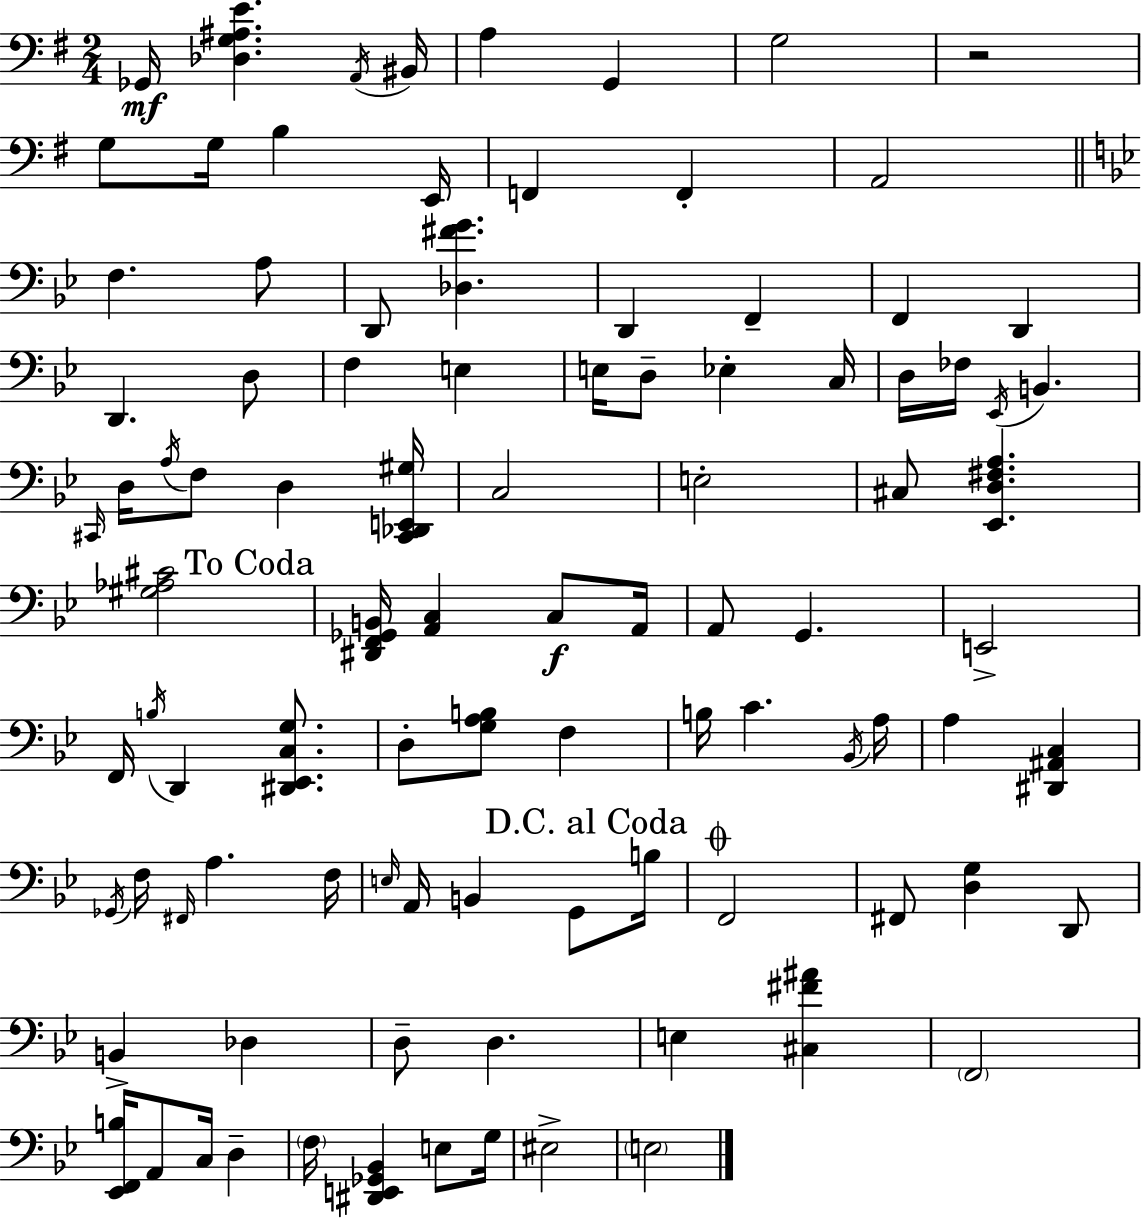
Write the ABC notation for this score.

X:1
T:
M:2/4
L:1/8
K:Em clef=bass
!mf!_G,,/2 [_D,=G,^A,E]3 {/=A,,/2} ^B,,/2 | A,2 G,,2 | G,4 | z4 |
G, G,/2 B,2 E,,/2 | =F,,2 .=F,,2 | A,,4 ||
K:Gm clef=bass
F,3 A, | D,, [_D,^FG]3 | D,,2 !tenuto!F,,2 | F,,2 D,,2 |
D,,3 D, | F,2 =E,2 | =E,/2 !tenuto!D, ._E,2 C,/2 | D,/2 _F,/2 {/E,,/2} =B,,3 |
{^C,,/2} D,/2 {/A,/2} F, D,2 [^C,,_D,,=E,,^G,]/2 | C,4 | .=E,4 | ^C, [E,,D,^F,A,]3 |
[^G,_A,^C]4 "^To Coda"| [^D,,F,,_G,,=B,,]/2 [A,,C,]2 !f!C, A,,/2 | A,, G,,3 | !accent!=E,,4 |
F,,/2 {/=B,/2} D,,2 [^D,,E,,C,G,]3/2 | .D, [G,A,=B,] F,2 | =B,/2 C3 {/_B,,/2} A,/2 | A,2 [^D,,^A,,C,]2 |
{/_G,,/2} F,/2 {^F,,/2} A,3 =F,/2 | {=E,/2} A,,/2 =B,,2 G,, =B,/2 "^D.C. al Coda"| !coda!F,,4 | ^F,, [D,G,]2 D,, |
!accent!=B,,2 _D,2 | !tenuto!D, D,3 | =E,2 [^C,^F^A]2 | F,,4 |
[E,,F,,=B,]/2 A,, C,/2 !tenuto!D,2 | F,/2 [^D,,=E,,_G,,B,,]2 =E, =G,/2 | !accent!^E,4 | =E,4 |]